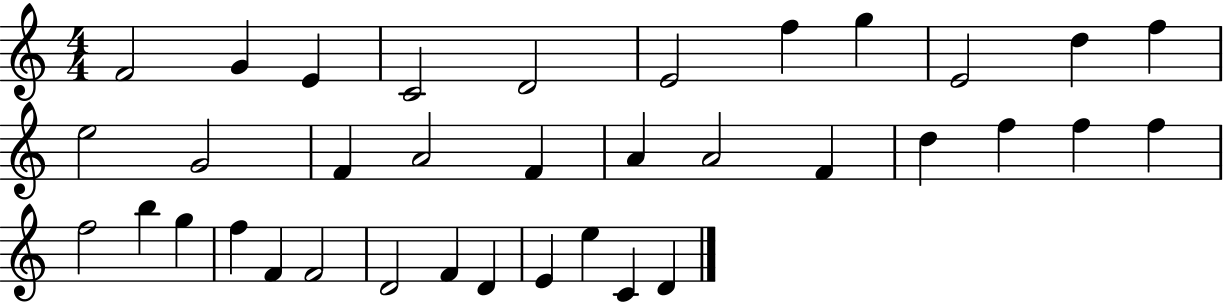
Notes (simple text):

F4/h G4/q E4/q C4/h D4/h E4/h F5/q G5/q E4/h D5/q F5/q E5/h G4/h F4/q A4/h F4/q A4/q A4/h F4/q D5/q F5/q F5/q F5/q F5/h B5/q G5/q F5/q F4/q F4/h D4/h F4/q D4/q E4/q E5/q C4/q D4/q